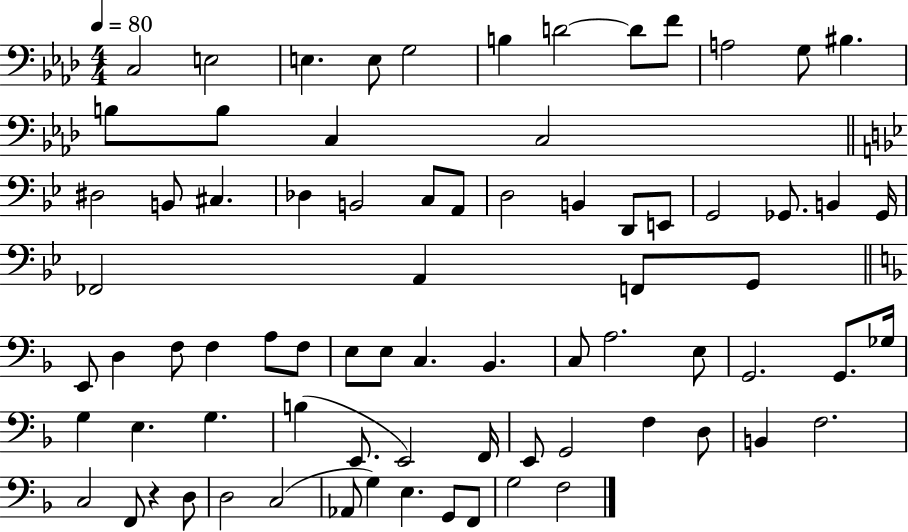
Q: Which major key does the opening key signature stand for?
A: Ab major